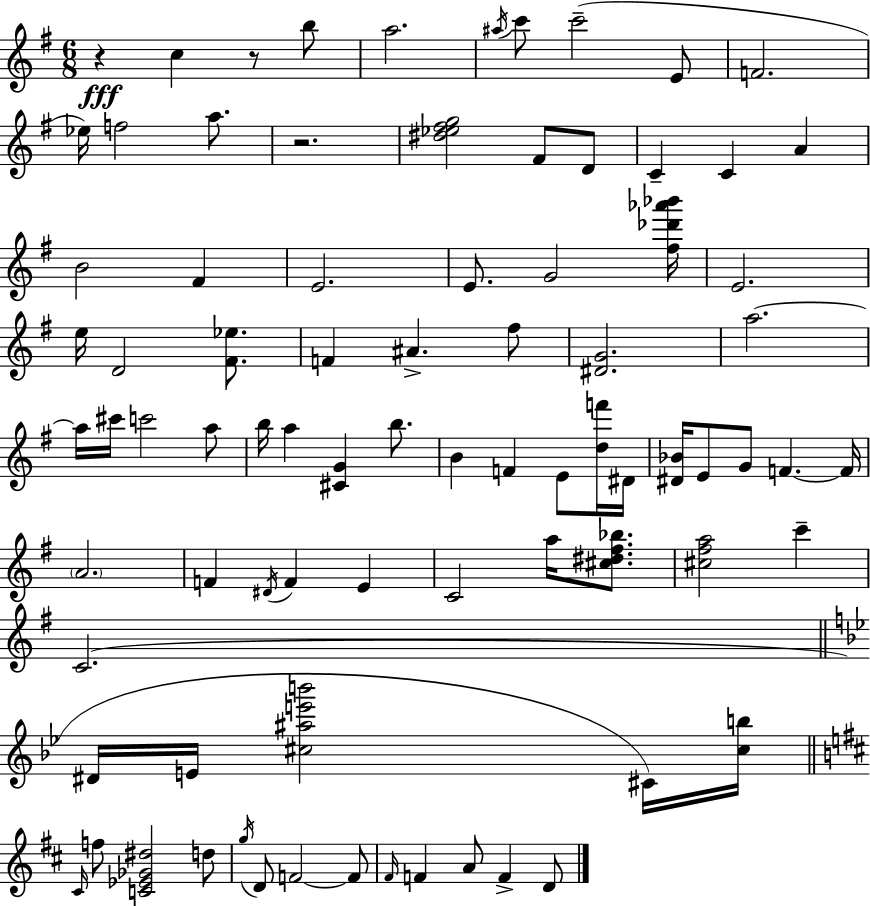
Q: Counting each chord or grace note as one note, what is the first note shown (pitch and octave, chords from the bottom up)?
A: C5